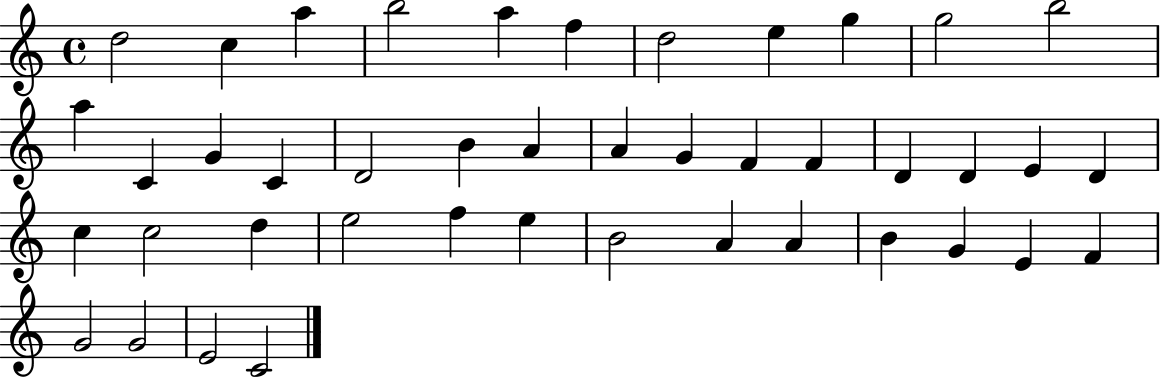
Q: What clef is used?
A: treble